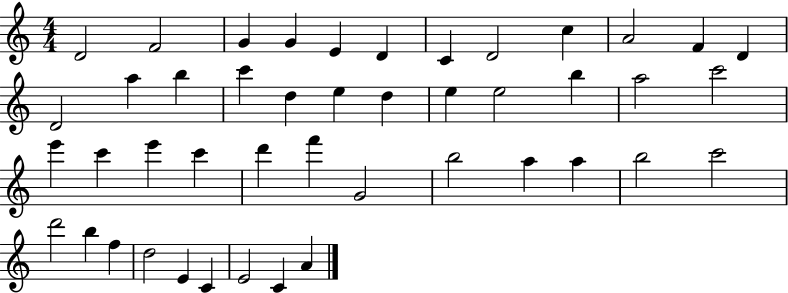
D4/h F4/h G4/q G4/q E4/q D4/q C4/q D4/h C5/q A4/h F4/q D4/q D4/h A5/q B5/q C6/q D5/q E5/q D5/q E5/q E5/h B5/q A5/h C6/h E6/q C6/q E6/q C6/q D6/q F6/q G4/h B5/h A5/q A5/q B5/h C6/h D6/h B5/q F5/q D5/h E4/q C4/q E4/h C4/q A4/q